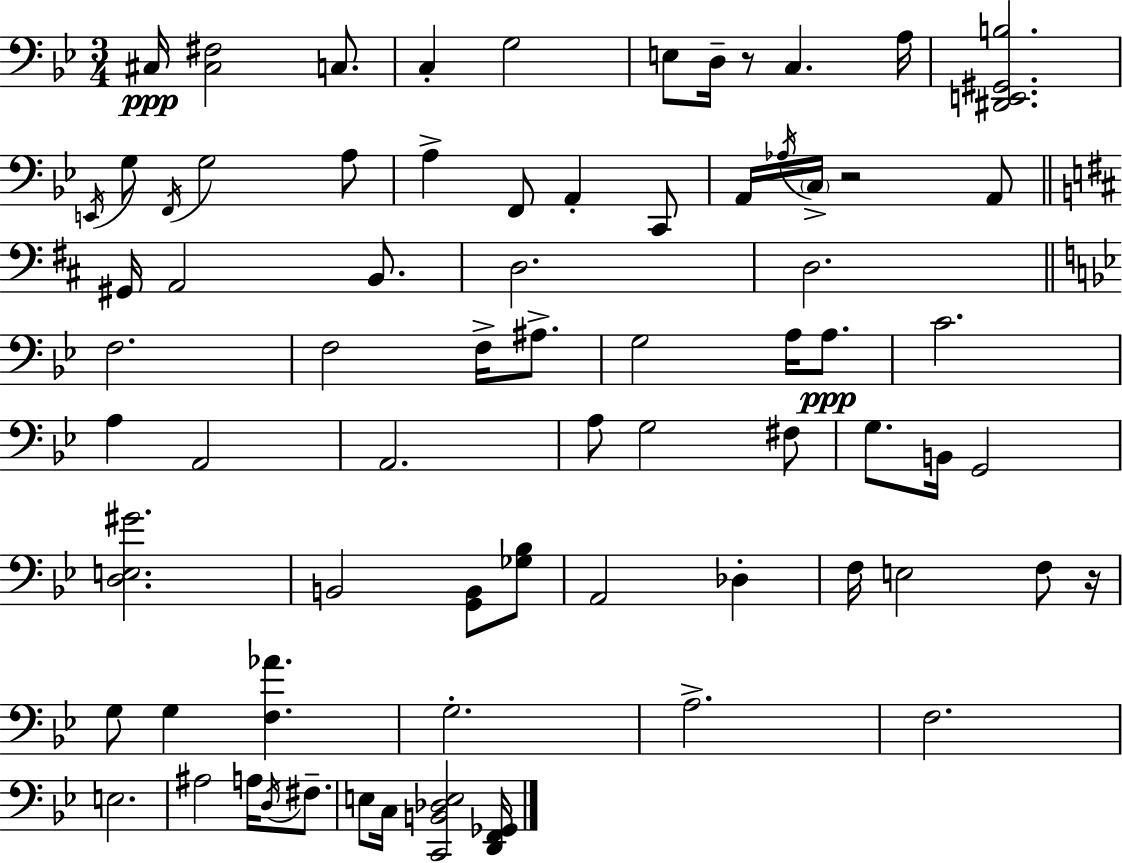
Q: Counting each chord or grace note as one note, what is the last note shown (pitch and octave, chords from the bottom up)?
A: [D2,F2,Gb2]